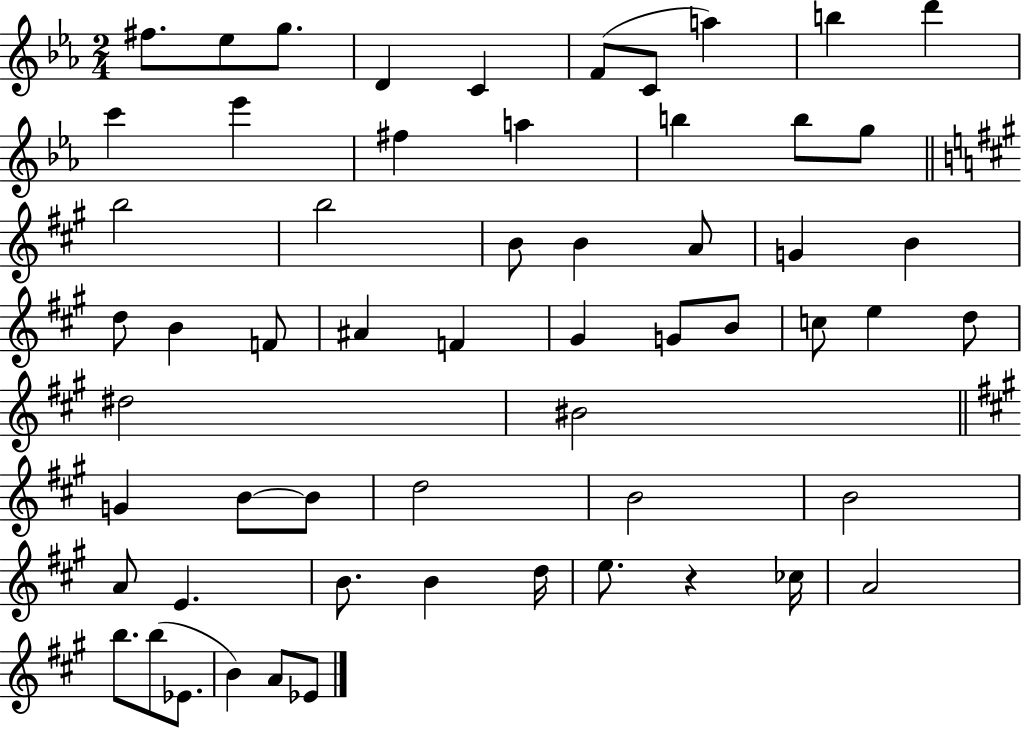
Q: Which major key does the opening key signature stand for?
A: Eb major